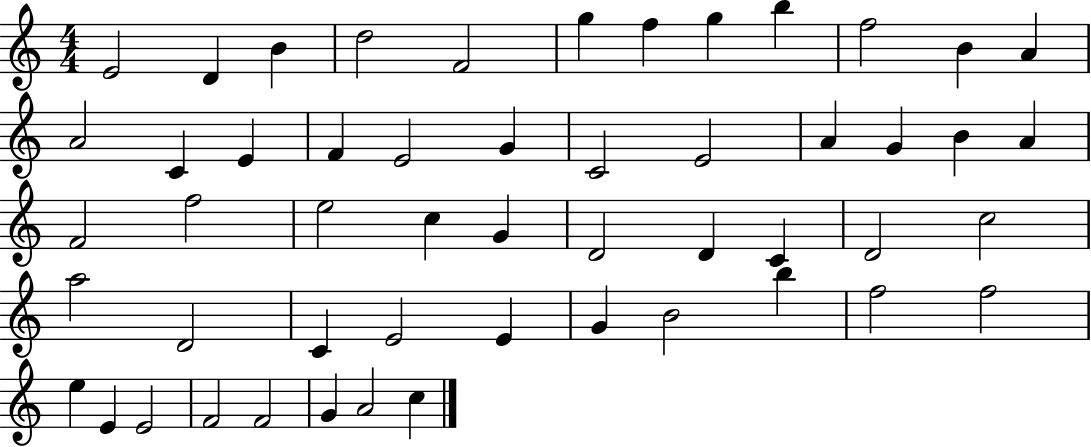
E4/h D4/q B4/q D5/h F4/h G5/q F5/q G5/q B5/q F5/h B4/q A4/q A4/h C4/q E4/q F4/q E4/h G4/q C4/h E4/h A4/q G4/q B4/q A4/q F4/h F5/h E5/h C5/q G4/q D4/h D4/q C4/q D4/h C5/h A5/h D4/h C4/q E4/h E4/q G4/q B4/h B5/q F5/h F5/h E5/q E4/q E4/h F4/h F4/h G4/q A4/h C5/q